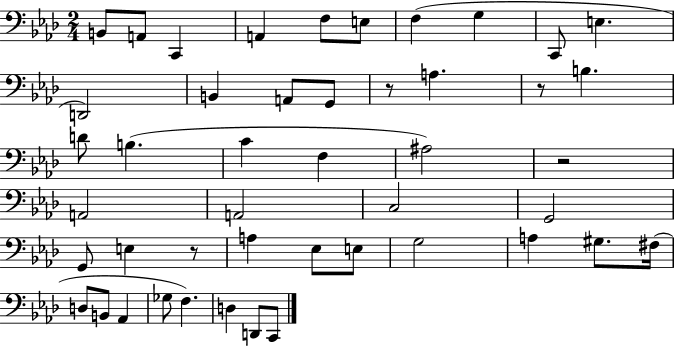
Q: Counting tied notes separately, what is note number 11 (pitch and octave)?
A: D2